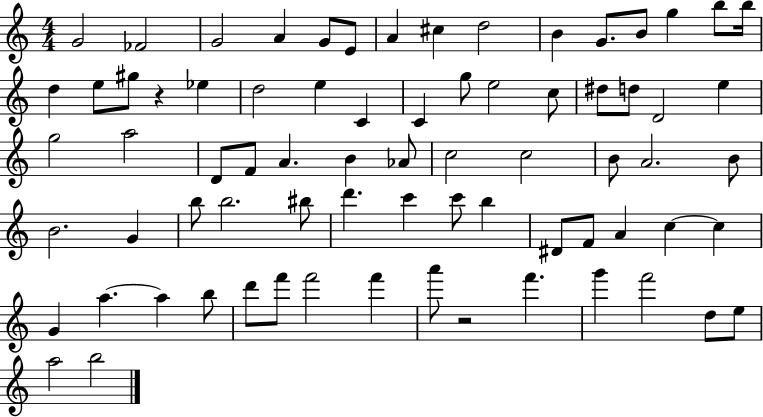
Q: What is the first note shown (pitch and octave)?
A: G4